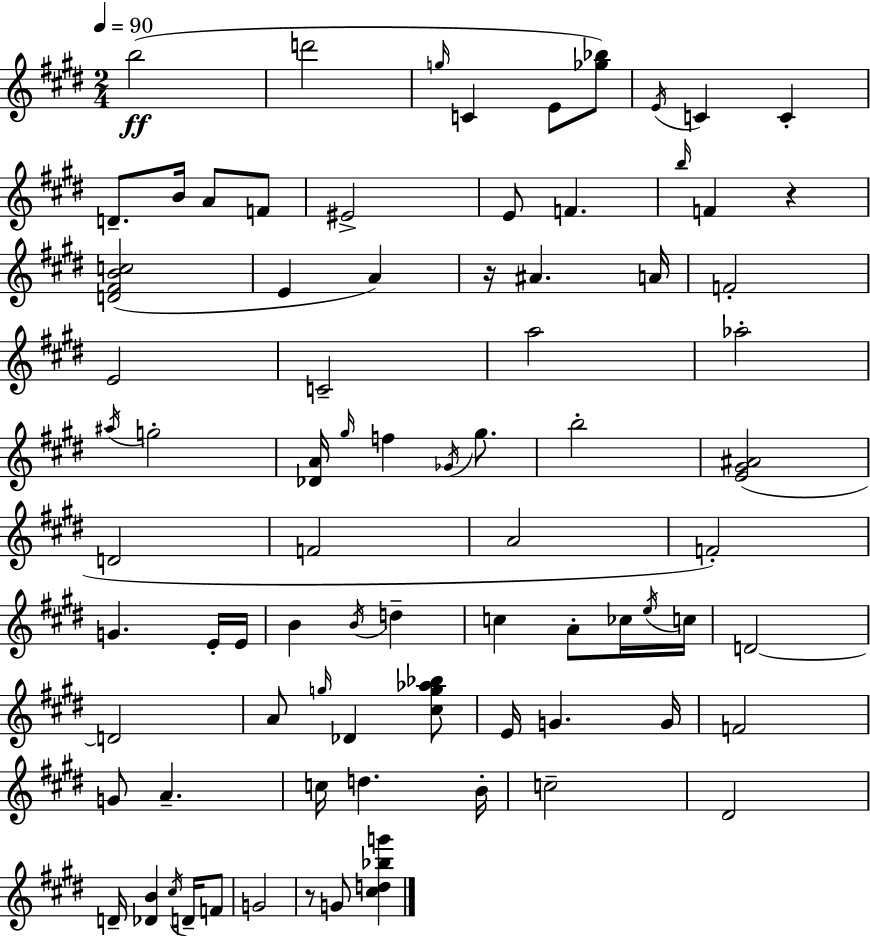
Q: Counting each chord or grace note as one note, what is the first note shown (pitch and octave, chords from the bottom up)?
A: B5